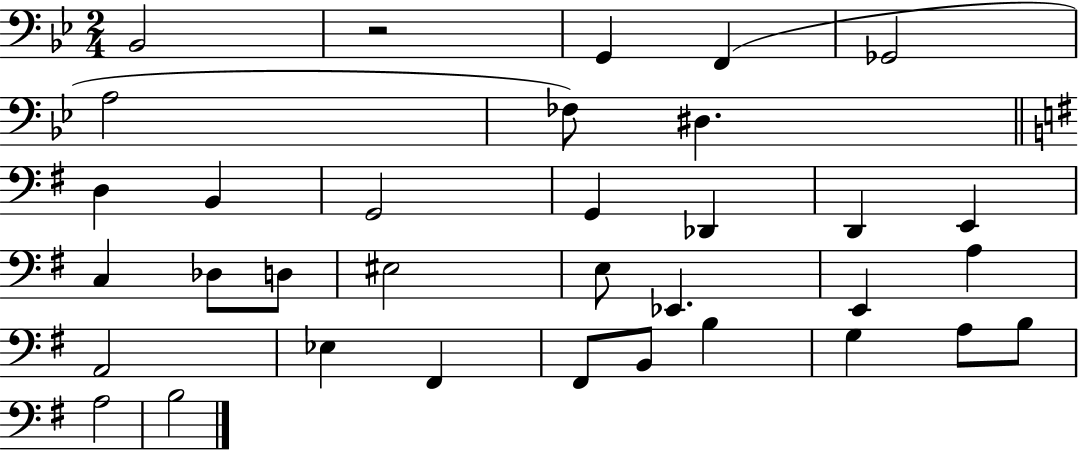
X:1
T:
M:2/4
L:1/8
K:Bb clef=bass
B,,4 | z4 | G,,2 (F,,2 | _G,,4 |
A,4 | _F,) ^D,3 ||
K:G clef=bass
D,2 B,,2 | G,,4 | G,,2 _D,,2 | D,,2 E,,2 |
C,2 _D, =D, | ^E,4 | E, _E,,3 | E,,2 A,2 |
A,,4 | _E,2 F,,2 | F,, B,, B,2 | G,2 A, B, |
A,4 | B,4 |]